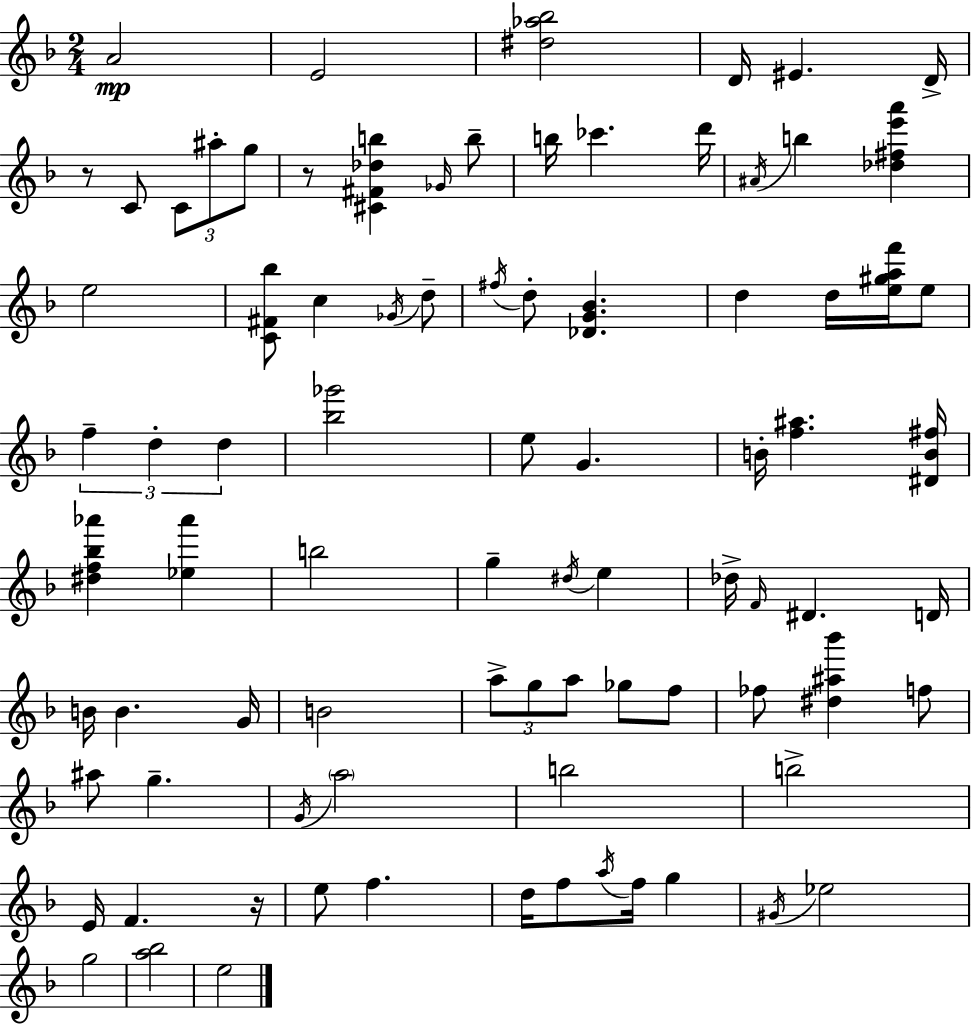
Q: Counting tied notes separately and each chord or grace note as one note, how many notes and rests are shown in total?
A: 85